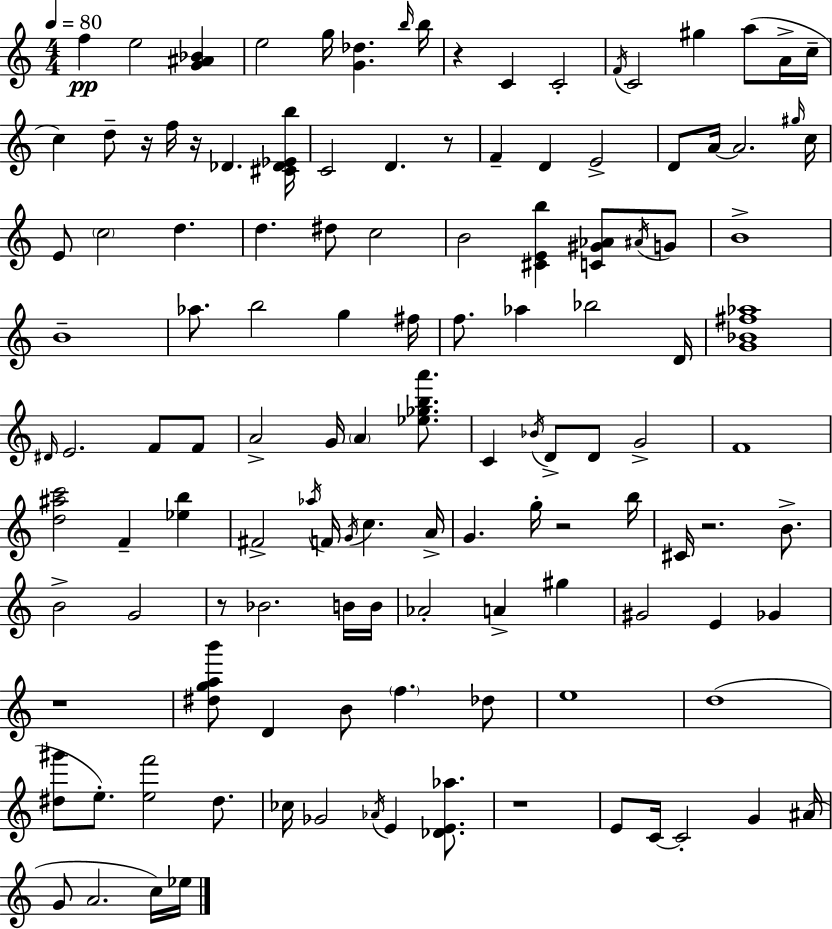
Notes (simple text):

F5/q E5/h [G4,A#4,Bb4]/q E5/h G5/s [G4,Db5]/q. {B5/s} B5/s R/q C4/q C4/h {F4/s} C4/h G#5/q A5/e A4/s C5/s C5/q D5/e R/s F5/s R/s Db4/q. [C#4,Db4,Eb4,B5]/s C4/h D4/q. R/e F4/q D4/q E4/h D4/e A4/s A4/h. {G#5/s} C5/s E4/e C5/h D5/q. D5/q. D#5/e C5/h B4/h [C#4,E4,B5]/q [C4,G#4,Ab4]/e {A#4/s} G4/e B4/w B4/w Ab5/e. B5/h G5/q F#5/s F5/e. Ab5/q Bb5/h D4/s [G4,Bb4,F#5,Ab5]/w {D#4/s} E4/h. F4/e F4/e A4/h G4/s A4/q [Eb5,Gb5,B5,A6]/e. C4/q {Bb4/s} D4/e D4/e G4/h F4/w [D5,A#5,C6]/h F4/q [Eb5,B5]/q F#4/h {Ab5/s} F4/s {G4/s} C5/q. A4/s G4/q. G5/s R/h B5/s C#4/s R/h. B4/e. B4/h G4/h R/e Bb4/h. B4/s B4/s Ab4/h A4/q G#5/q G#4/h E4/q Gb4/q R/w [D#5,G5,A5,B6]/e D4/q B4/e F5/q. Db5/e E5/w D5/w [D#5,G#6]/e E5/e. [E5,F6]/h D#5/e. Cb5/s Gb4/h {Ab4/s} E4/q [Db4,E4,Ab5]/e. R/w E4/e C4/s C4/h G4/q A#4/s G4/e A4/h. C5/s Eb5/s